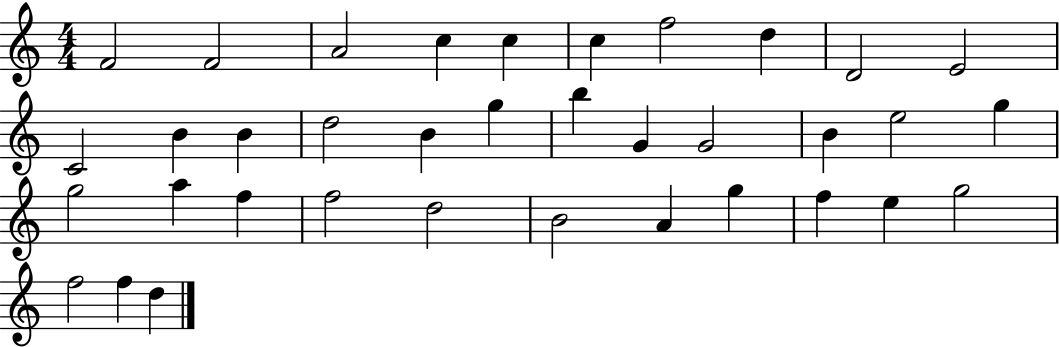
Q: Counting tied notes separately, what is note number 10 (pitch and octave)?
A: E4